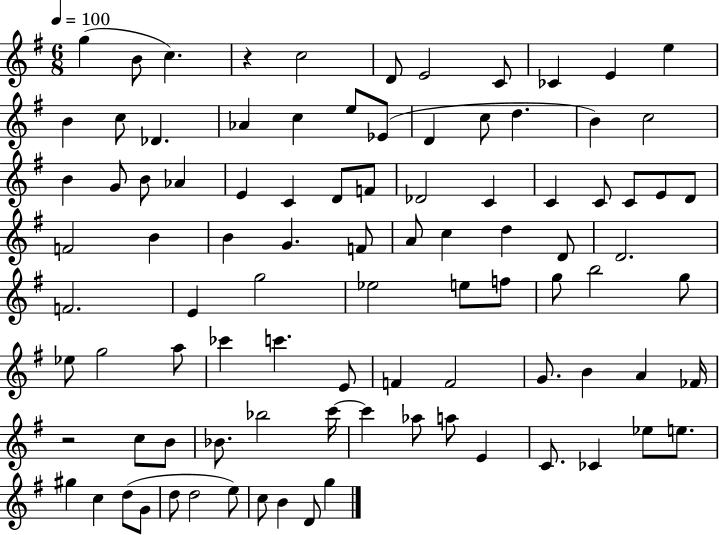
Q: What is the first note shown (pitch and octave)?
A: G5